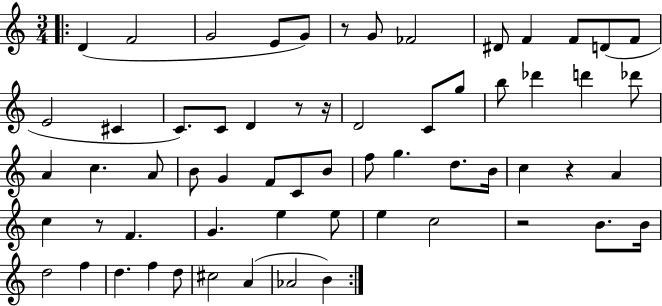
X:1
T:
M:3/4
L:1/8
K:C
|: (D2 F4 | G4 E G) | z G _F4 | ^D F2 F (=D F |
E4 ^C2 | C3/2) C D2 z z/2 | D4 C g | b _d'2 =d'2 _d' |
A2 c3 A | B G2 F C B | f g3 d3/2 B/2 | c2 z2 A2 |
c2 z F3 | G3 e2 e | e2 c4 | z4 B3/2 B/2 |
d4 f2 | d3 f2 d | ^c4 (A2 | _A4 B2) :|